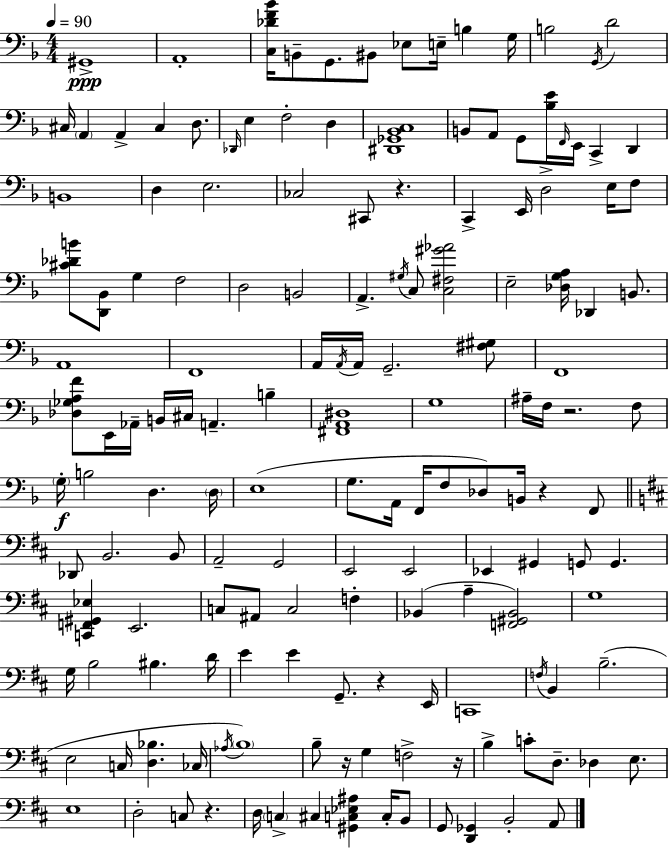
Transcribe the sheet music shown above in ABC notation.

X:1
T:
M:4/4
L:1/8
Q:1/4=90
K:F clef=bass
!ppp!!accent!^G,,8 | .A,,8 | [C,_DFB]/2 !tenuto!=B,, G,,3/2 ^B,, _E, !tenuto!=E,/2 =B,2 G,/2 | =B,4 {/G,,/2} D4 |
^C,/2 A,,2 !accent!A,,2 ^C,2 D,3/2 | {_D,,/2} E,2 .F,4 =D,2 | [^D,,_G,,B,,C,]8 | =B,, A,, G,, [_B,E]/2 {F,,/2} E,,/2 !accent!C,,2 D,,2 |
=B,,8 | D,2 E,6 | _C,4 ^C,, z3 | !accent!C,,2 E,,/2 !accent!D,4 E,/2 F, |
[^C_D=B] [=D,,_B,,] G,2 F,4 | D,4 =B,,4 | !accent!A,,3 {/^G,/2} C, [C,^F,^G_A]4 | !tenuto!E,4 [_D,G,A,]/2 _D,,2 =B,,3/2 |
A,,8 | F,,8 | A,,/2 {/A,,/2} A,,/2 !tenuto!G,,6 [^F,^G,] | F,,8 |
[_D,_G,A,F] E,,/2 !tenuto!_A,,/2 =B,,/2 ^C,/2 !tenuto!=A,,3 !tenuto!=B,2 | [^F,,A,,^D,]8 | G,8 | !tenuto!^A,/2 F,/2 z6 F, |
!f!.G,/2 =B,4 D,3 D,/2 | (E,8 | G,3/2 A,,/2 F,,/2 F, _D,) =B,,/2 z2 F,, ||
K:D clef=bass
_D,, B,,6 B,, | !tenuto!A,,4 G,,4 | E,,4 E,,4 | _E,,2 ^G,,2 =G,, =G,,3 |
[=C,,=F,,^G,,_E,]2 =E,,6 | =C, ^A,, =C,4 .=F,2 | (_B,,2 !tenuto!A,2 [=F,,^G,,_B,,]4) | G,8 |
G,/2 B,4 ^B,3 D/2 | E2 E2 !tenuto!G,,3/2 z2 E,,/2 | =C,,8 | {/=F,/2} B,,2 (!tenuto!B,6 |
E,4 =C,/2 [D,_B,]3 _C,/2 | {/_A,/2} B,8) | !tenuto!B, z/2 G,2 !accent!=F,4 z/2 | !accent!B,2 .=C !tenuto!D,3/2 _D,2 E,3/2 |
E,8 | .D,4 =C, z3 | D,/2 !accent!=C,2 ^C,2 [^G,,=C,_E,^A,]2 .=C,/2 B,, | G,, [D,,_G,,]2 .B,,4 A,, |]